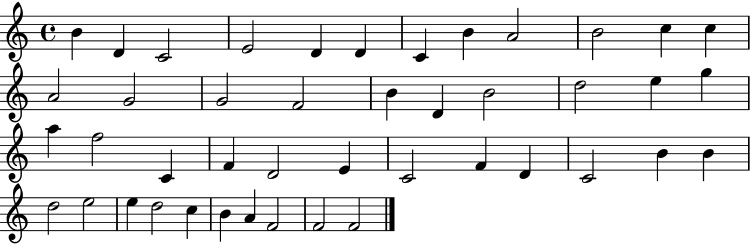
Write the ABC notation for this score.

X:1
T:
M:C
L:1/8
K:C
B2 D2 C4 | E4 D2 D2 | C2 B2 A4 | B4 c2 c2 |
A4 G4 | G4 F4 | B2 D2 B4 | d4 e2 g2 |
a2 f4 C2 | F2 D4 E2 | C4 F2 D2 | C4 B2 B2 |
d4 e4 | e2 d4 c2 | B2 A2 F4 | F4 F4 |]